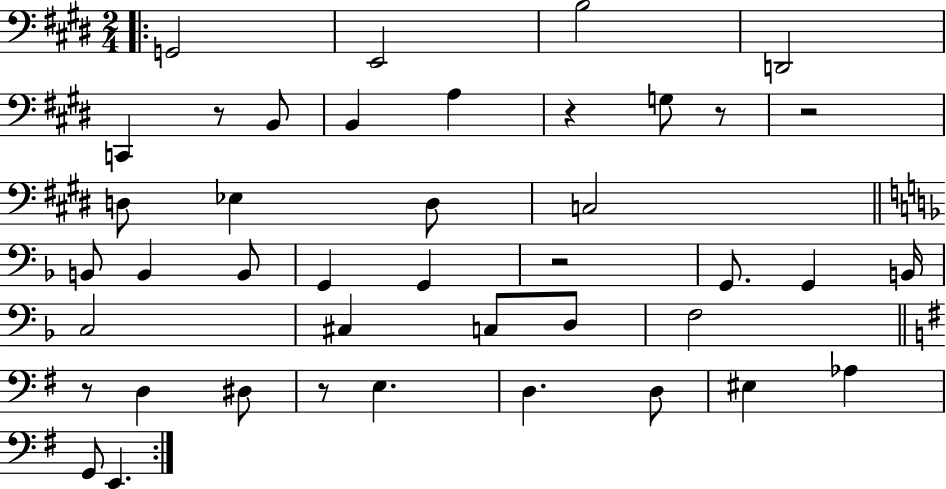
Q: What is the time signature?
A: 2/4